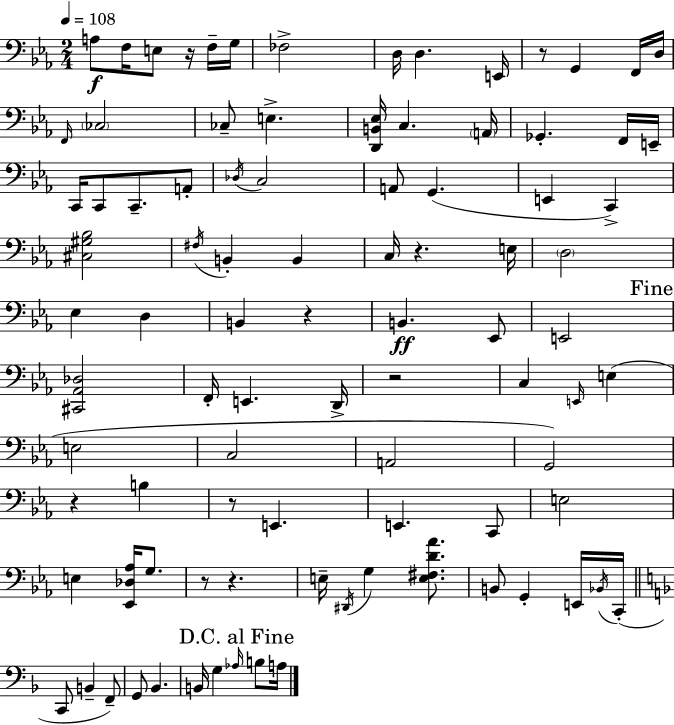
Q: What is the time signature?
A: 2/4